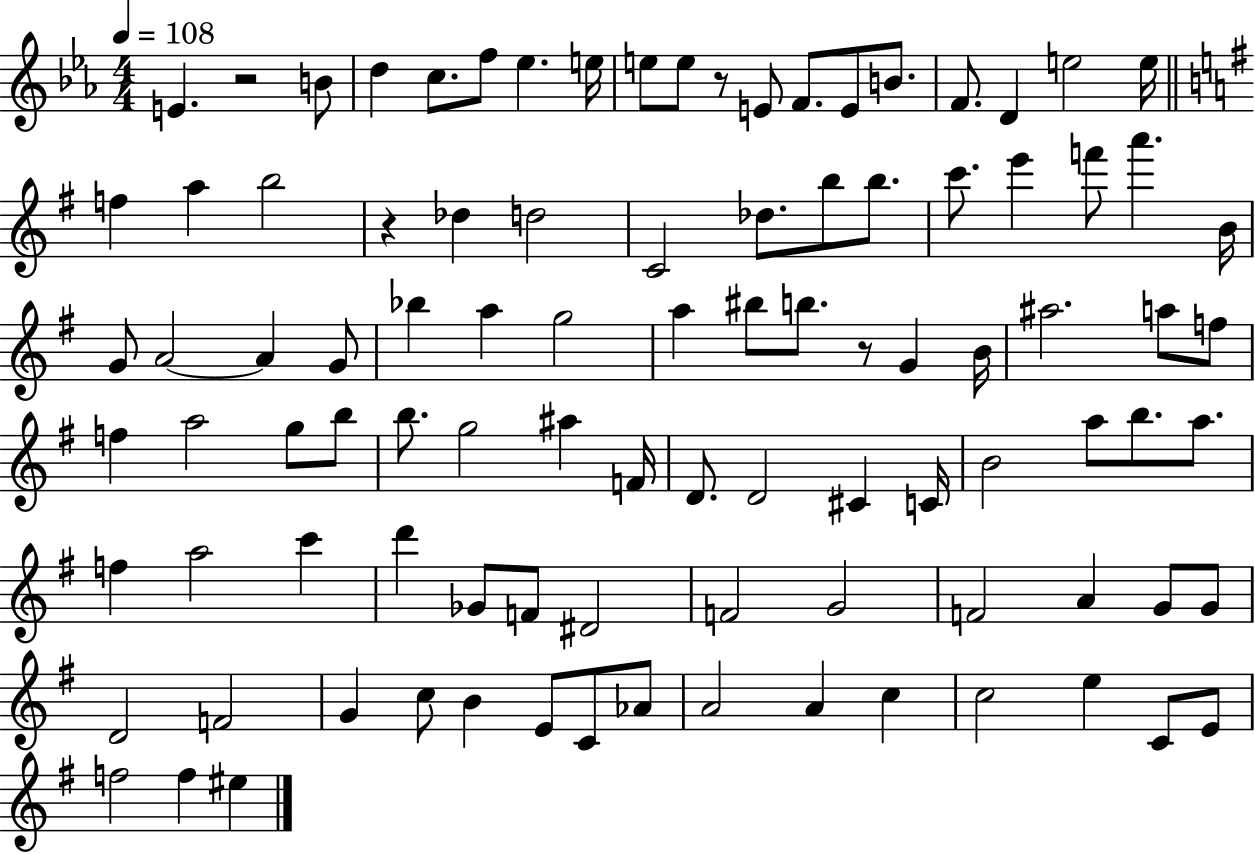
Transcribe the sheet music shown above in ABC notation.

X:1
T:
M:4/4
L:1/8
Q:1/4=108
K:Eb
=E3 z4 =B | d2 c3/2 f e3 =e/2 | =e =e z =E F3/2 =E =B3/2 | F3/2 D2 =e4 =e/2 ||
K:Em
=f2 a2 b4 | z2 _d2 =d4 | C4 _d3/2 b b3/2 | c'3/2 e'2 =f' a'3 B/2 |
G A4- A2 G | _b2 a2 g4 | a2 ^b =b3/2 z G2 =B/2 | ^a6 =a =f |
=f2 a4 g b | b3/2 g4 ^a2 =F/2 | D3/2 D4 ^C2 =C/2 | B4 a b3/2 a3/2 |
=f2 a4 c'2 | d'2 _G =F ^D4 | =F4 G4 | =F4 A2 G G |
D4 =F4 | G2 c B2 E C _A | A4 A2 c2 | c4 e2 C E |
=f4 =f2 ^e2 |]